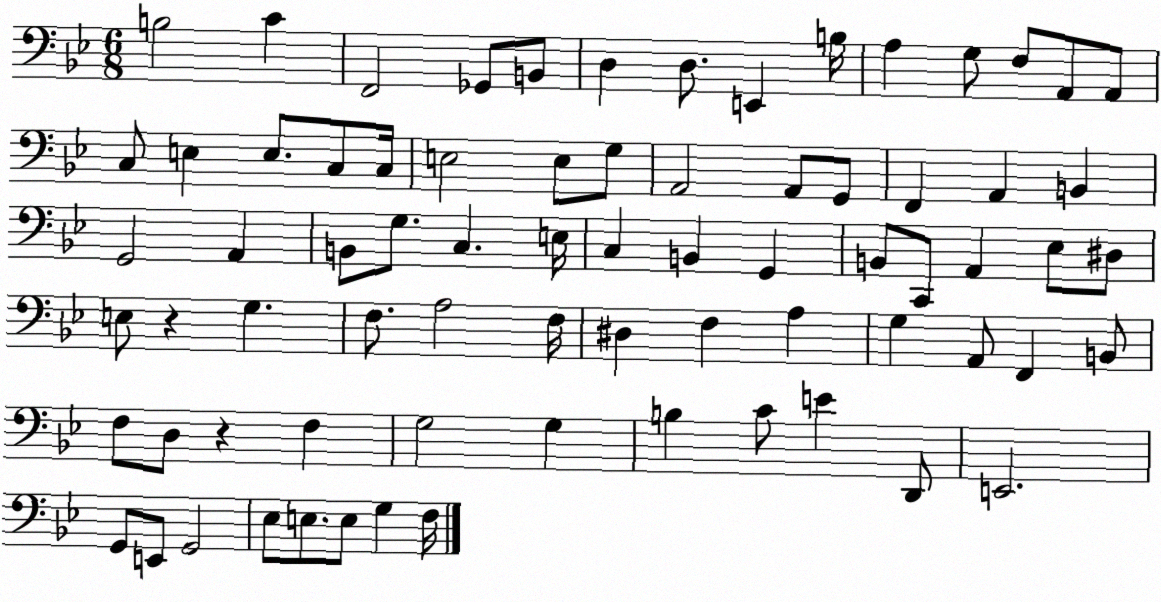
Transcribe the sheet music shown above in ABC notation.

X:1
T:
M:6/8
L:1/8
K:Bb clef=bass
=B,4 C2 | F,,4 _G,, =B,, | D,2 D,3/2 =E,,2 =B,/2 | A,2 G, F, A,, A,, |
C, =E,2 =E,3/2 C, C,/2 | =E,4 =E, G, | A,,4 A,, G,, | F,,2 A,,2 =B,,2 |
G,,4 A,,2 | =B,, G,3/2 C,3 =E,/2 | C,2 =B,,2 G,,2 | =B,, C,, A,,2 E, ^D, |
=E, z2 G,3 | F,3/2 A,4 F,/2 | ^D,2 F,2 A,2 | G,2 A,, F,,2 =B,, |
F, D, z2 F,2 | G,4 G,2 | =B,2 C =E2 D,, | =E,,6 |
G,, =E,, G,,4 | E, =E,3/2 =E, G,2 F,/2 |]